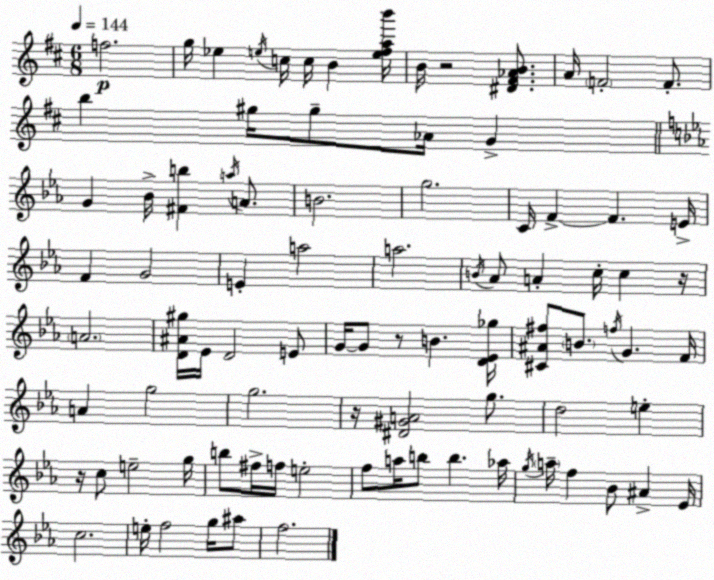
X:1
T:
M:6/8
L:1/8
Q:1/4=144
K:D
!p!=f6 | g/2 _e2 {/=e/2} =c/2 =c/2 B2 [=efab']/2 | B/2 z4 [^DF_AB]3/2 | A/2 .=F4 .=F3/2 |
b2 ^g/2 !tenuto!^g _A/2 !accent!=G2 ||
K:Cm
G2 !accent!B/2 [^F=b]2 {/=a/2} =A3/2 | =B6 | g6 | C/2 !accent!F2- F3 !accent!=E/2 |
F2 G4 | .=E2 =a4 | =a6 | {/=B/2} A .=A2 .c/2 c2 z/2 |
=A6 | [D^A^g]/2 E/2 D4 =E | G/2- G z =B3 [DE_g]/2 | [^C^A^f] =B3/2 {/=f/2} G3 =F/2 |
=A2 g4 | g6 | z/2 [^D^G=A]4 =g3/2 | d4 .=e2 |
z/2 c !tenuto!=e4 g/2 | =b !accent!^f/2 =f/2 .=e4 | f =a/2 =b =b3 _a/2 | {/g/2} !tenuto!=a/2 f2 B !accent!^A2 E/2 |
c6 | .=e/2 f4 g/2 ^a | f6 |]